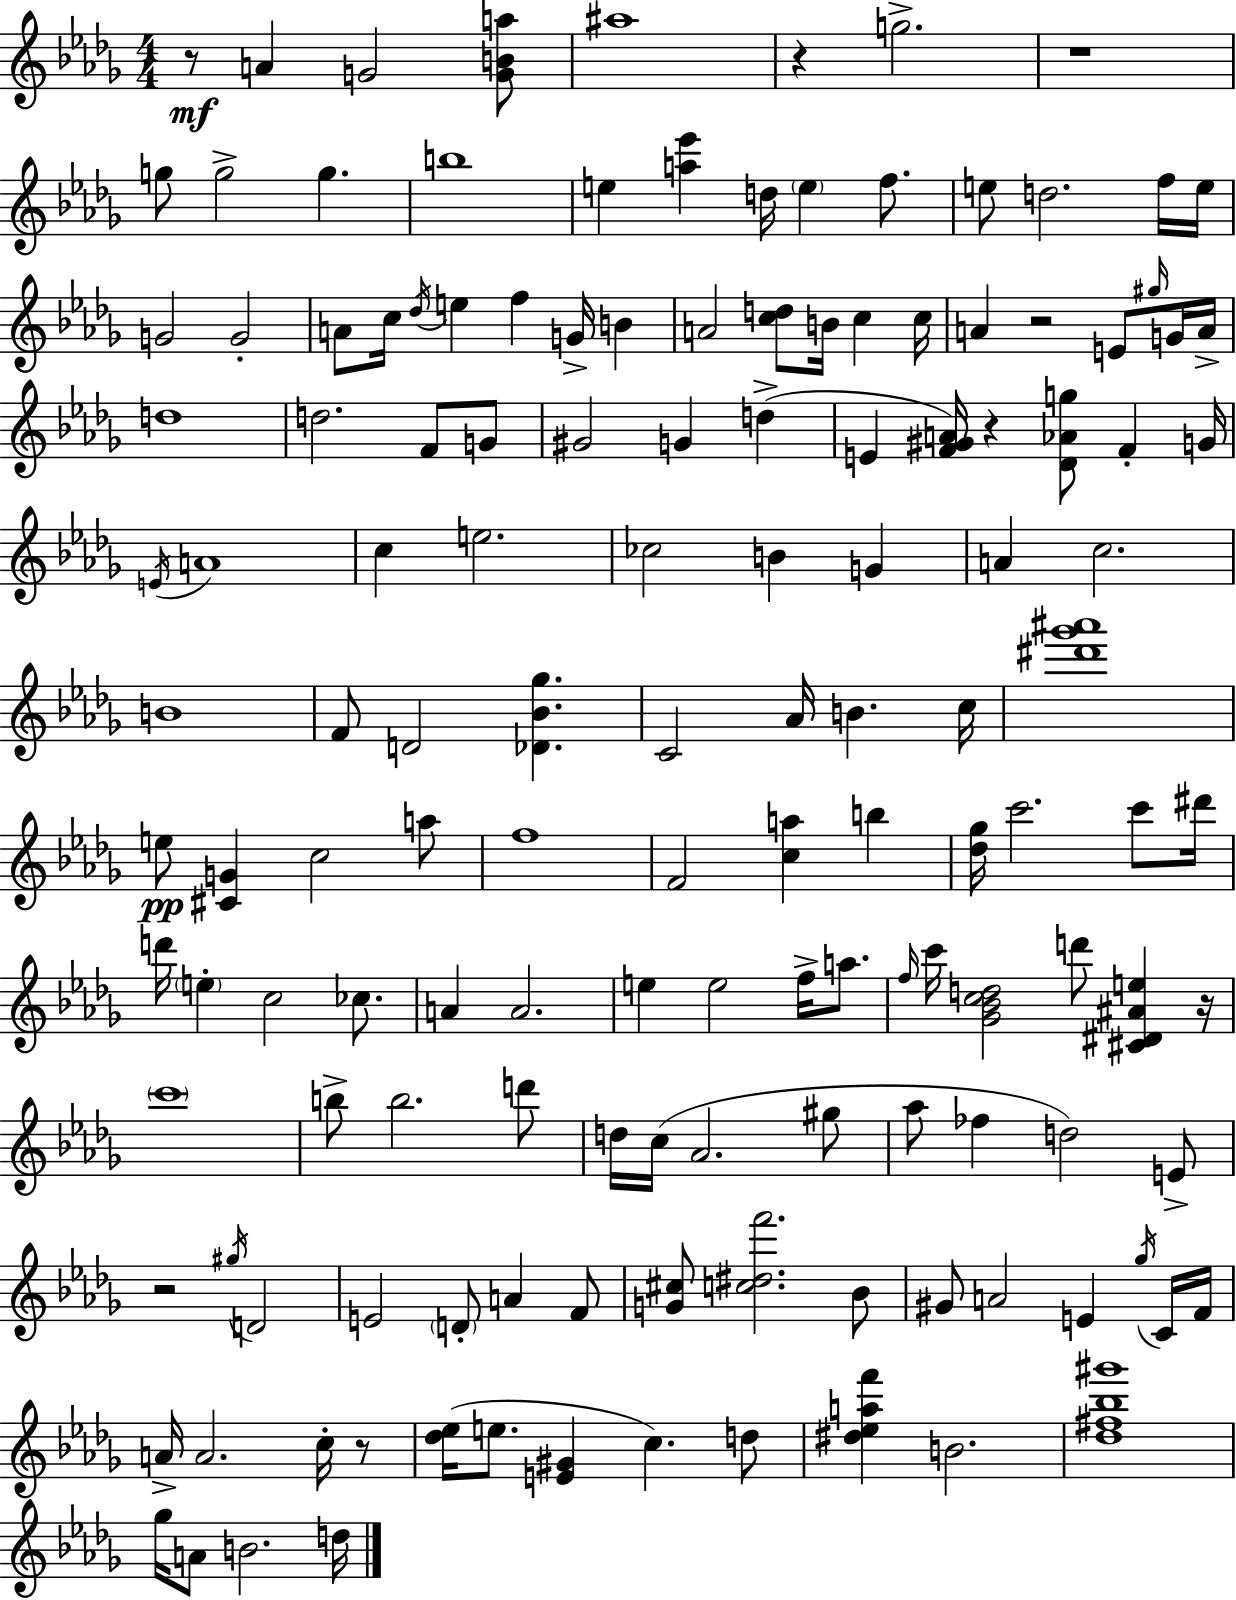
{
  \clef treble
  \numericTimeSignature
  \time 4/4
  \key bes \minor
  r8\mf a'4 g'2 <g' b' a''>8 | ais''1 | r4 g''2.-> | r1 | \break g''8 g''2-> g''4. | b''1 | e''4 <a'' ees'''>4 d''16 \parenthesize e''4 f''8. | e''8 d''2. f''16 e''16 | \break g'2 g'2-. | a'8 c''16 \acciaccatura { des''16 } e''4 f''4 g'16-> b'4 | a'2 <c'' d''>8 b'16 c''4 c''16 | a'4 r2 e'8 \grace { gis''16 } g'16 a'16-> | \break d''1 | d''2. f'8 g'8 | gis'2 g'4 d''4->( | e'4 <f' gis' a'>16) r4 <des' aes' g''>8 f'4-. g'16 | \break \acciaccatura { e'16 } a'1 | c''4 e''2. | ces''2 b'4 g'4 | a'4 c''2. | \break b'1 | f'8 d'2 <des' bes' ges''>4. | c'2 aes'16 b'4. c''16 | <dis''' ges''' ais'''>1 | \break e''8\pp <cis' g'>4 c''2 a''8 | f''1 | f'2 <c'' a''>4 b''4 | <des'' ges''>16 c'''2. c'''8 dis'''16 | \break d'''16 \parenthesize e''4-. c''2 ces''8. | a'4 a'2. | e''4 e''2 f''16-> a''8. | \grace { f''16 } c'''16 <ges' bes' c'' d''>2 d'''8 <cis' dis' ais' e''>4 r16 | \break \parenthesize c'''1 | b''8-> b''2. d'''8 | d''16 c''16( aes'2. gis''8 | aes''8 fes''4 d''2) e'8-> | \break r2 \acciaccatura { gis''16 } d'2 | e'2 \parenthesize d'8-. a'4 f'8 | <g' cis''>8 <c'' dis'' f'''>2. bes'8 | gis'8 a'2 e'4 \acciaccatura { ges''16 } c'16 f'16 | \break a'16-> a'2. c''16-. r8 | <des'' ees''>16( e''8. <e' gis'>4 c''4.) d''8 | <dis'' ees'' a'' f'''>4 b'2. | <des'' fis'' bes'' gis'''>1 | \break ges''16 a'8 b'2. d''16 | \bar "|."
}